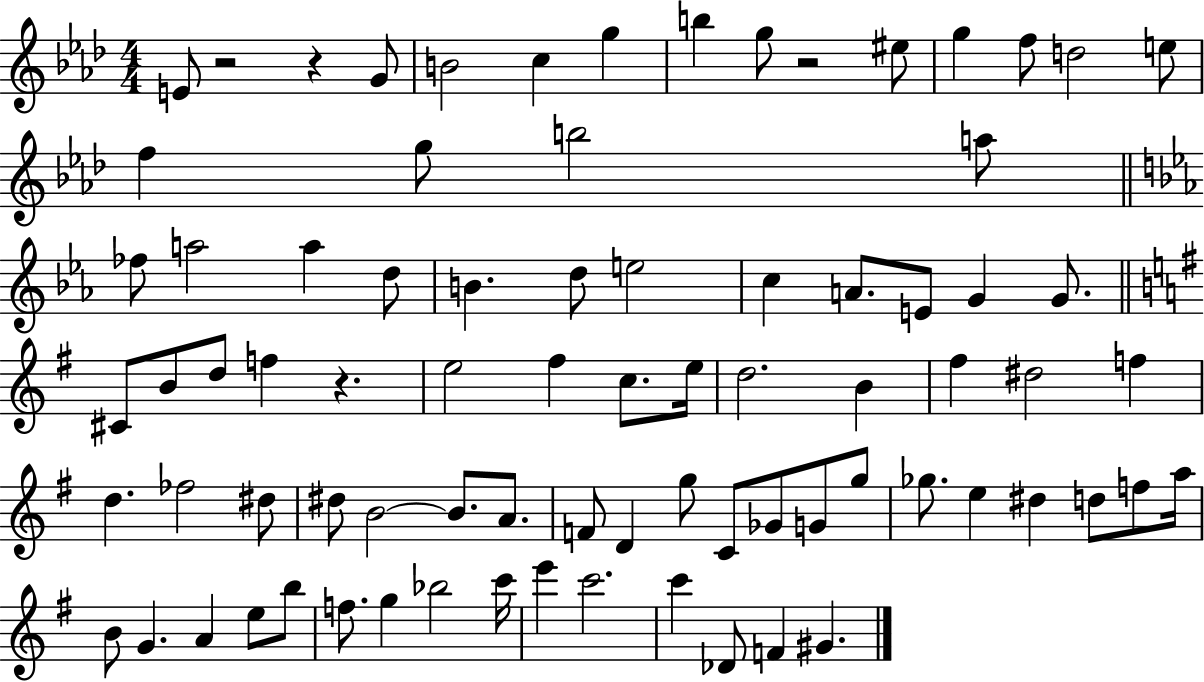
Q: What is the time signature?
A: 4/4